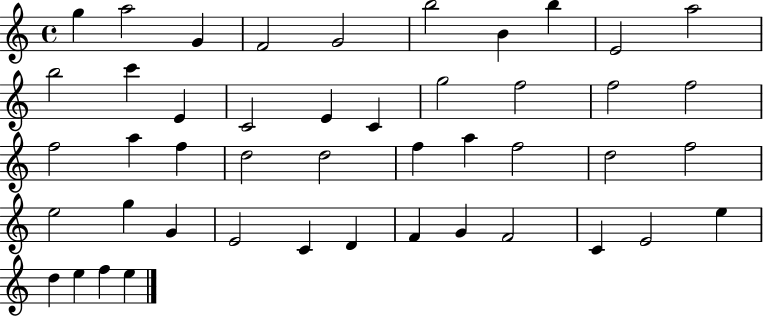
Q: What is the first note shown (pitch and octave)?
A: G5